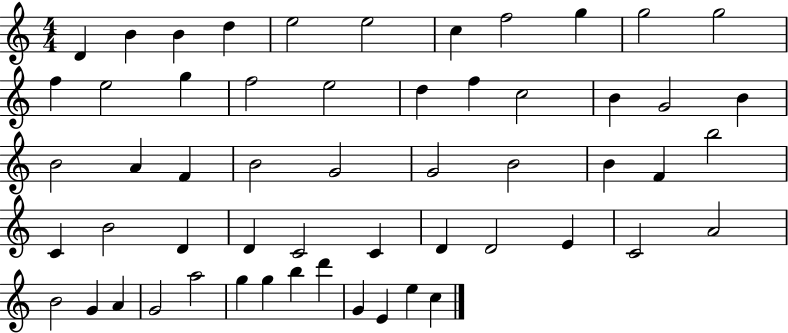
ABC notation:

X:1
T:
M:4/4
L:1/8
K:C
D2 B2 B2 d2 | e4 e4 | c2 f4 g2 | g4 g4 |
f2 e4 g2 | f4 e4 | d2 f2 c4 | B2 G4 B2 |
B4 A2 F2 | B4 G4 | G4 B4 | B2 F2 b4 |
C2 B4 D2 | D2 C4 C2 | D2 D4 E2 | C4 A4 |
B4 G2 A2 | G4 a4 | g2 g2 b2 d'2 | G2 E2 e2 c2 |]